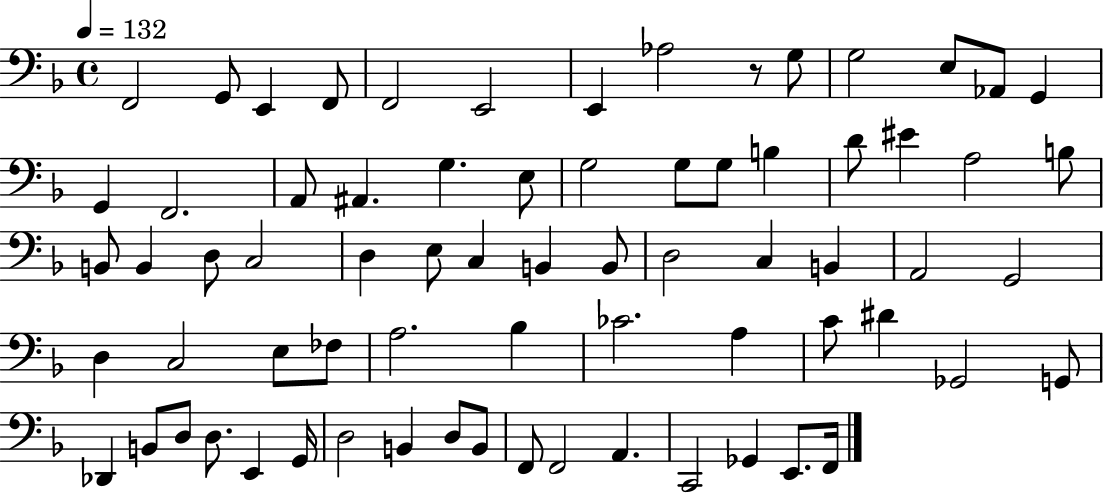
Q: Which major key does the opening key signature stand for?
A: F major